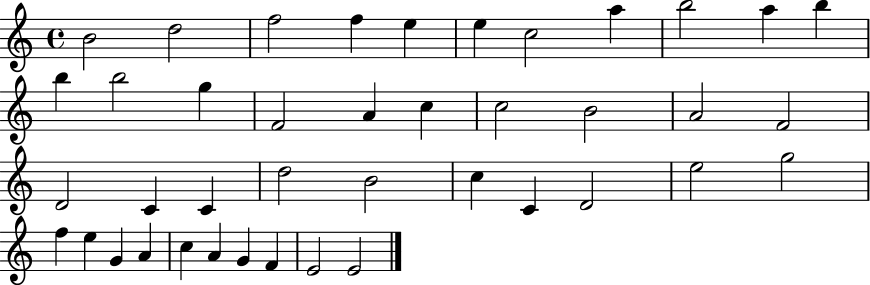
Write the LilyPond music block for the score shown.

{
  \clef treble
  \time 4/4
  \defaultTimeSignature
  \key c \major
  b'2 d''2 | f''2 f''4 e''4 | e''4 c''2 a''4 | b''2 a''4 b''4 | \break b''4 b''2 g''4 | f'2 a'4 c''4 | c''2 b'2 | a'2 f'2 | \break d'2 c'4 c'4 | d''2 b'2 | c''4 c'4 d'2 | e''2 g''2 | \break f''4 e''4 g'4 a'4 | c''4 a'4 g'4 f'4 | e'2 e'2 | \bar "|."
}